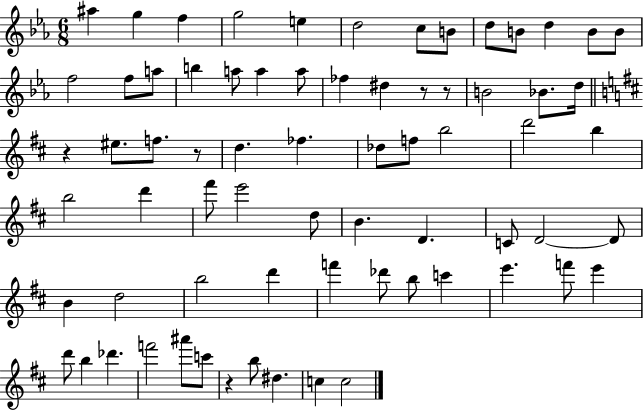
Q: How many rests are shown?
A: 5